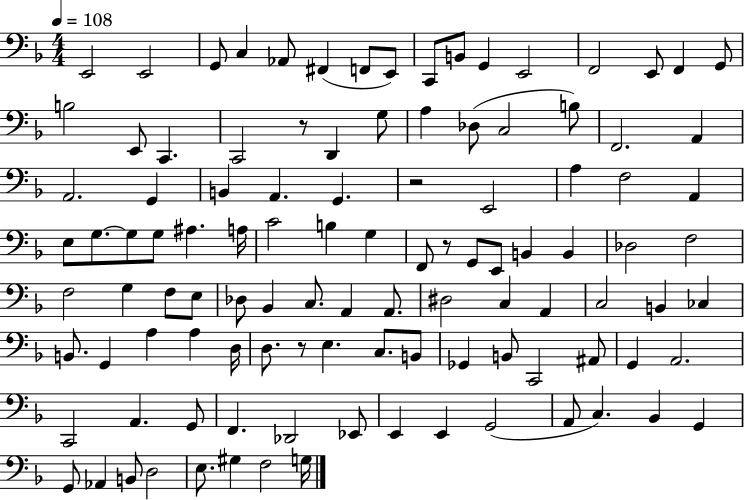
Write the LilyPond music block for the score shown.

{
  \clef bass
  \numericTimeSignature
  \time 4/4
  \key f \major
  \tempo 4 = 108
  e,2 e,2 | g,8 c4 aes,8 fis,4( f,8 e,8) | c,8 b,8 g,4 e,2 | f,2 e,8 f,4 g,8 | \break b2 e,8 c,4. | c,2 r8 d,4 g8 | a4 des8( c2 b8) | f,2. a,4 | \break a,2. g,4 | b,4 a,4. g,4. | r2 e,2 | a4 f2 a,4 | \break e8 g8.~ g8 g8 ais4. a16 | c'2 b4 g4 | f,8 r8 g,8 e,8 b,4 b,4 | des2 f2 | \break f2 g4 f8 e8 | des8 bes,4 c8. a,4 a,8. | dis2 c4 a,4 | c2 b,4 ces4 | \break b,8. g,4 a4 a4 d16 | d8. r8 e4. c8. b,8 | ges,4 b,8 c,2 ais,8 | g,4 a,2. | \break c,2 a,4. g,8 | f,4. des,2 ees,8 | e,4 e,4 g,2( | a,8 c4.) bes,4 g,4 | \break g,8 aes,4 b,8 d2 | e8. gis4 f2 g16 | \bar "|."
}